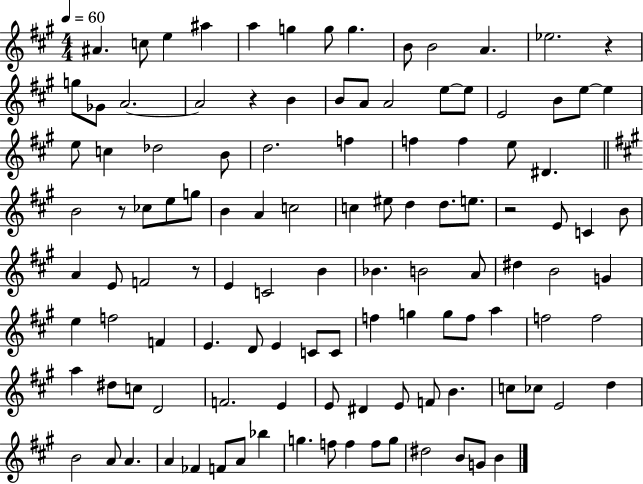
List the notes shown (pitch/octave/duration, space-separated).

A#4/q. C5/e E5/q A#5/q A5/q G5/q G5/e G5/q. B4/e B4/h A4/q. Eb5/h. R/q G5/e Gb4/e A4/h. A4/h R/q B4/q B4/e A4/e A4/h E5/e E5/e E4/h B4/e E5/e E5/q E5/e C5/q Db5/h B4/e D5/h. F5/q F5/q F5/q E5/e D#4/q. B4/h R/e Cb5/e E5/e G5/e B4/q A4/q C5/h C5/q E#5/e D5/q D5/e. E5/e. R/h E4/e C4/q B4/e A4/q E4/e F4/h R/e E4/q C4/h B4/q Bb4/q. B4/h A4/e D#5/q B4/h G4/q E5/q F5/h F4/q E4/q. D4/e E4/q C4/e C4/e F5/q G5/q G5/e F5/e A5/q F5/h F5/h A5/q D#5/e C5/e D4/h F4/h. E4/q E4/e D#4/q E4/e F4/e B4/q. C5/e Cb5/e E4/h D5/q B4/h A4/e A4/q. A4/q Fb4/q F4/e A4/e Bb5/q G5/q. F5/e F5/q F5/e G5/e D#5/h B4/e G4/e B4/q